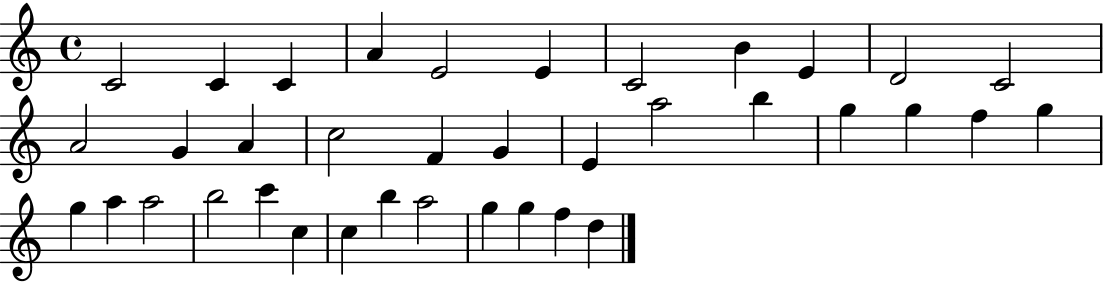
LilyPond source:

{
  \clef treble
  \time 4/4
  \defaultTimeSignature
  \key c \major
  c'2 c'4 c'4 | a'4 e'2 e'4 | c'2 b'4 e'4 | d'2 c'2 | \break a'2 g'4 a'4 | c''2 f'4 g'4 | e'4 a''2 b''4 | g''4 g''4 f''4 g''4 | \break g''4 a''4 a''2 | b''2 c'''4 c''4 | c''4 b''4 a''2 | g''4 g''4 f''4 d''4 | \break \bar "|."
}